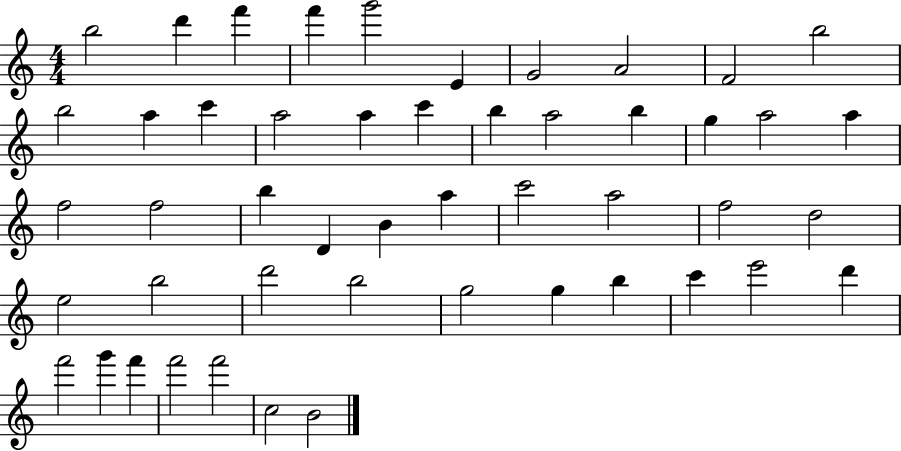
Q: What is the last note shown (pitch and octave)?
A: B4